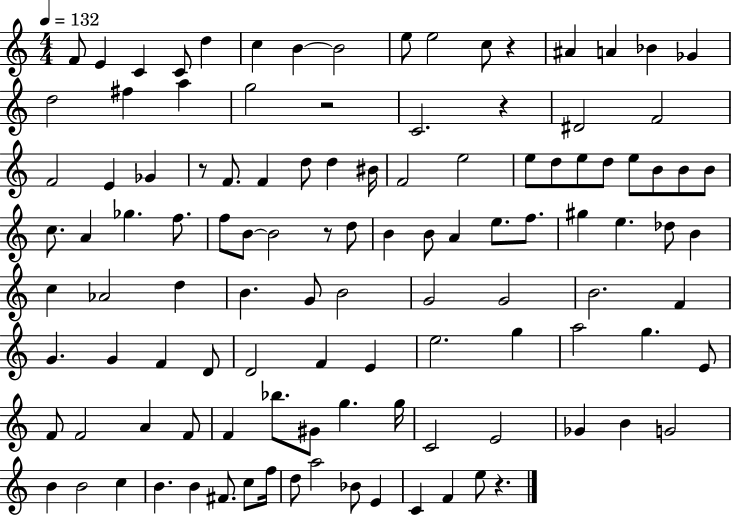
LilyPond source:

{
  \clef treble
  \numericTimeSignature
  \time 4/4
  \key c \major
  \tempo 4 = 132
  f'8 e'4 c'4 c'8 d''4 | c''4 b'4~ b'2 | e''8 e''2 c''8 r4 | ais'4 a'4 bes'4 ges'4 | \break d''2 fis''4 a''4 | g''2 r2 | c'2. r4 | dis'2 f'2 | \break f'2 e'4 ges'4 | r8 f'8. f'4 d''8 d''4 bis'16 | f'2 e''2 | e''8 d''8 e''8 d''8 e''8 b'8 b'8 b'8 | \break c''8. a'4 ges''4. f''8. | f''8 b'8~ b'2 r8 d''8 | b'4 b'8 a'4 e''8. f''8. | gis''4 e''4. des''8 b'4 | \break c''4 aes'2 d''4 | b'4. g'8 b'2 | g'2 g'2 | b'2. f'4 | \break g'4. g'4 f'4 d'8 | d'2 f'4 e'4 | e''2. g''4 | a''2 g''4. e'8 | \break f'8 f'2 a'4 f'8 | f'4 bes''8. gis'8 g''4. g''16 | c'2 e'2 | ges'4 b'4 g'2 | \break b'4 b'2 c''4 | b'4. b'4 fis'8. c''8 f''16 | d''8 a''2 bes'8 e'4 | c'4 f'4 e''8 r4. | \break \bar "|."
}